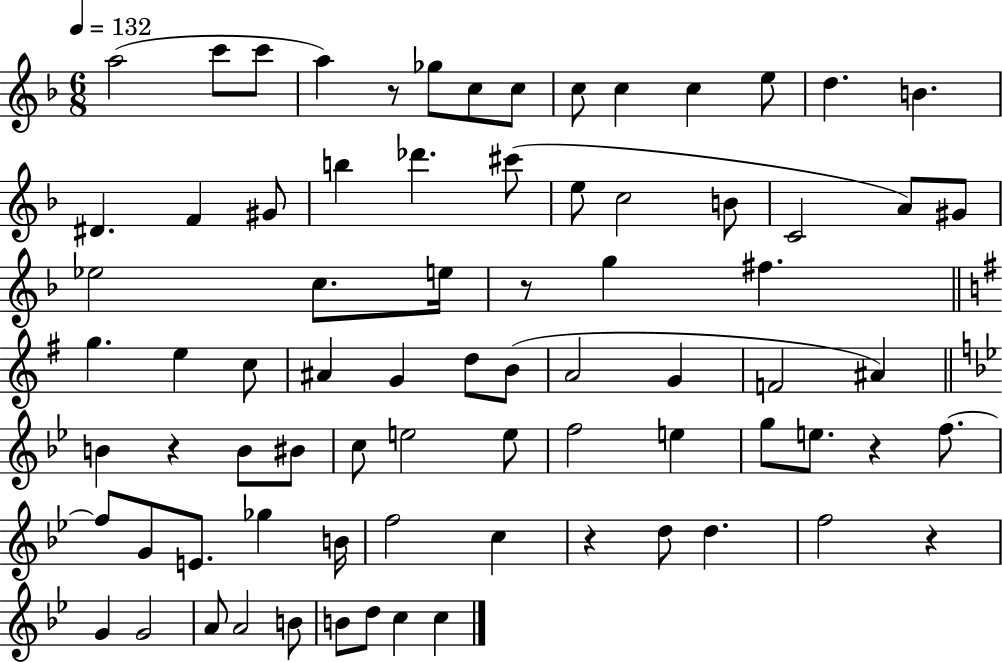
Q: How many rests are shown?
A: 6